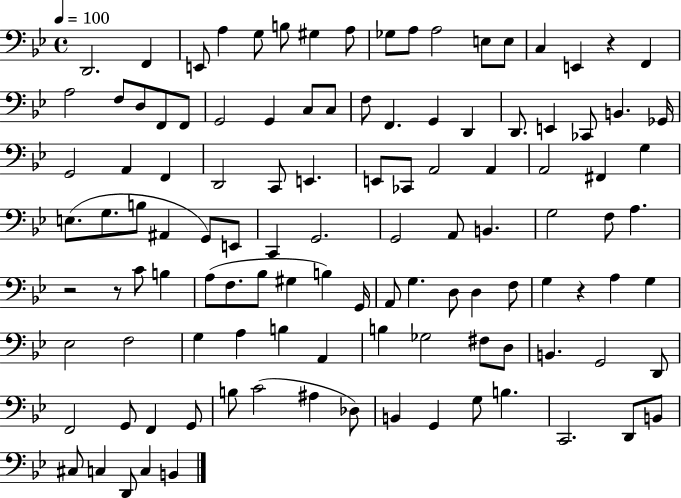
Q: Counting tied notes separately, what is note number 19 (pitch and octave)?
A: D3